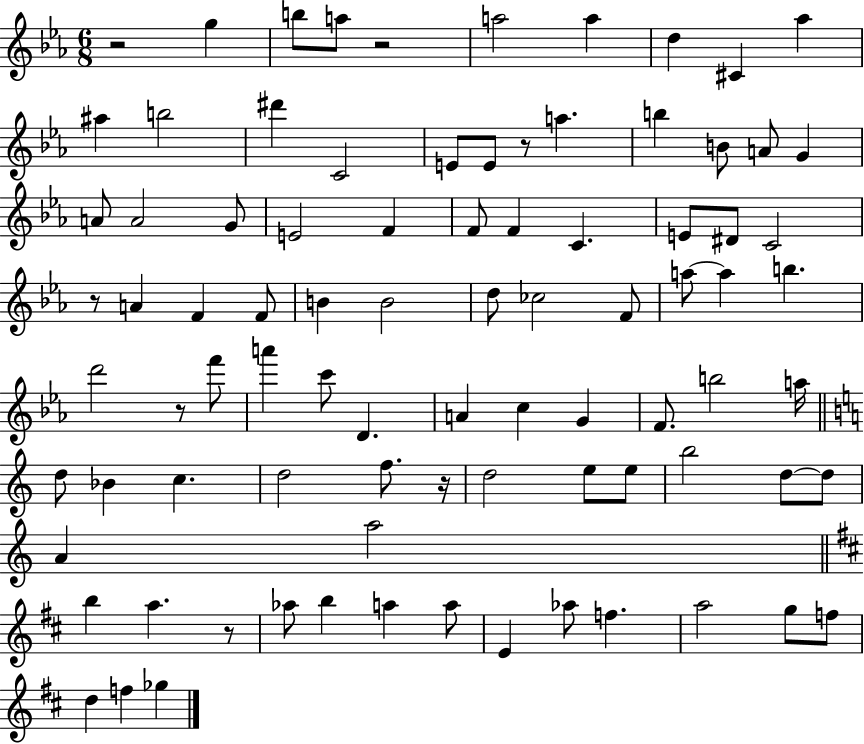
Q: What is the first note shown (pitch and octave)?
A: G5